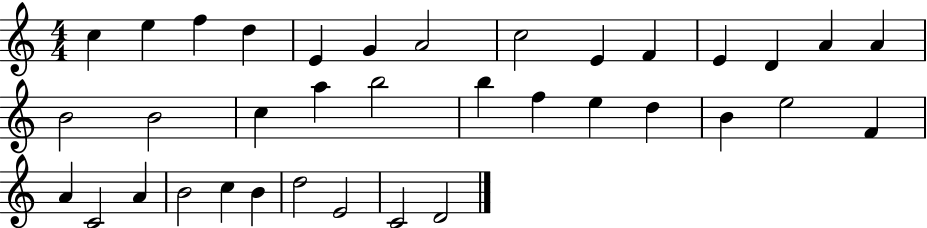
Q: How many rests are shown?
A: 0